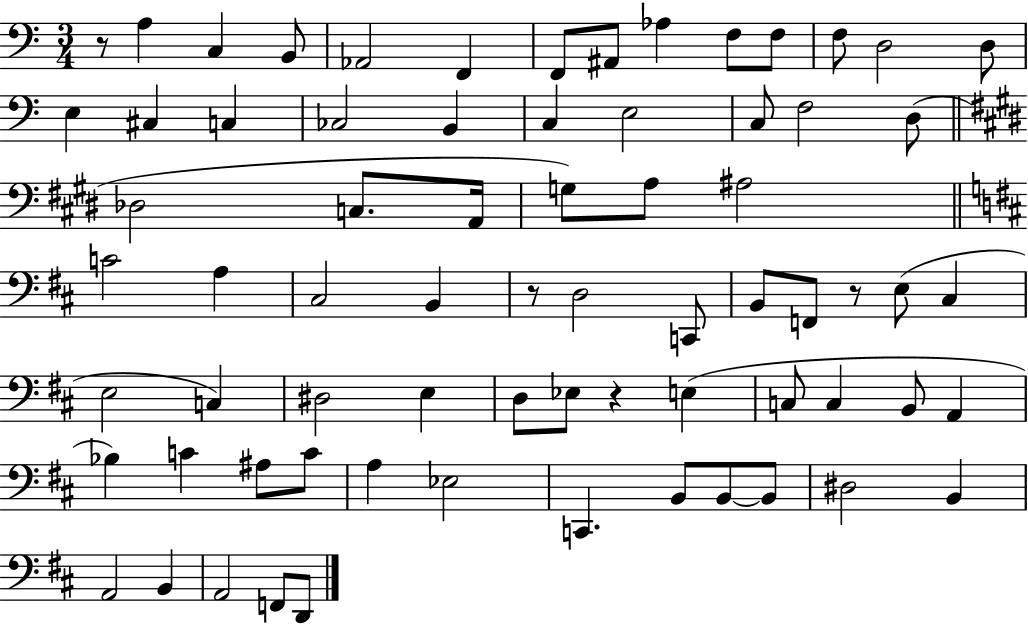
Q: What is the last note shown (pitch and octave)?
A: D2